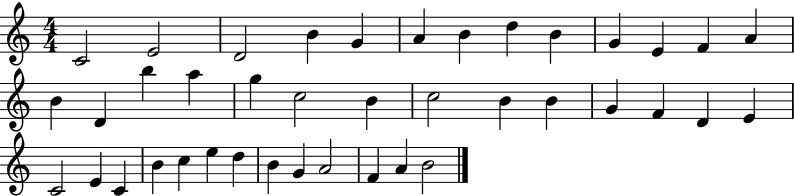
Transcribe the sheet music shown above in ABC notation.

X:1
T:
M:4/4
L:1/8
K:C
C4 E4 | D4 B2 G2 | A2 B2 d2 B2 | G2 E2 F2 A2 |
B2 D2 b2 a2 | g2 c4 B2 | c4 B2 B2 | G2 F2 D2 E2 |
C4 E2 C2 | B2 c2 e2 d2 | B2 G2 A4 | F2 A2 B4 |]